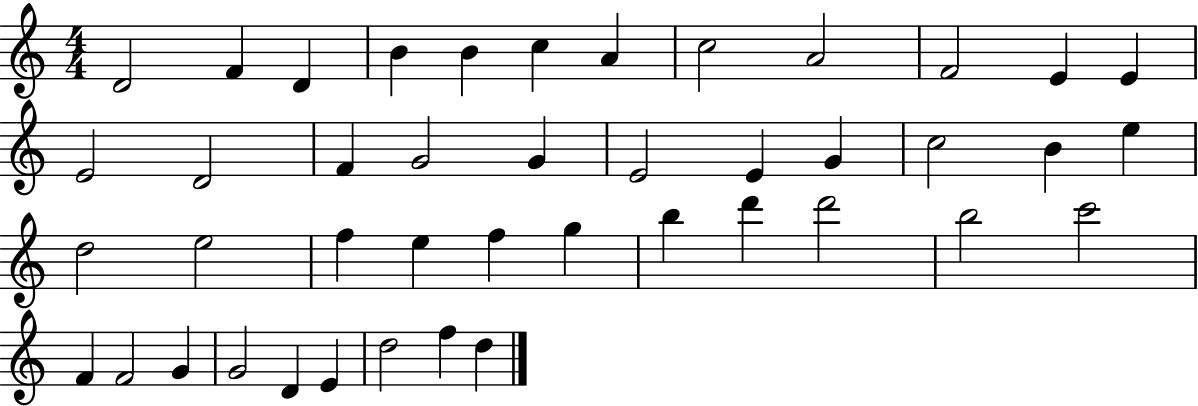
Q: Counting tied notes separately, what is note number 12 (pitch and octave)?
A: E4